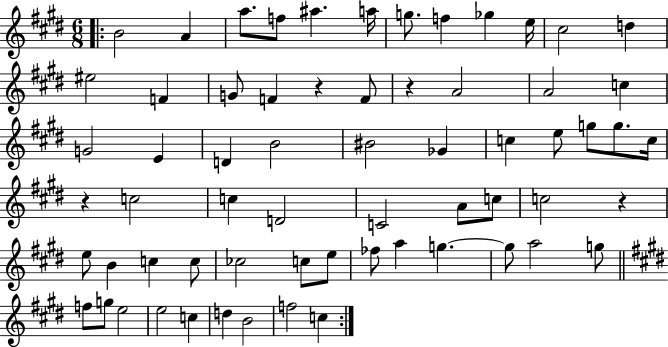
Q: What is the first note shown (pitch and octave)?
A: B4